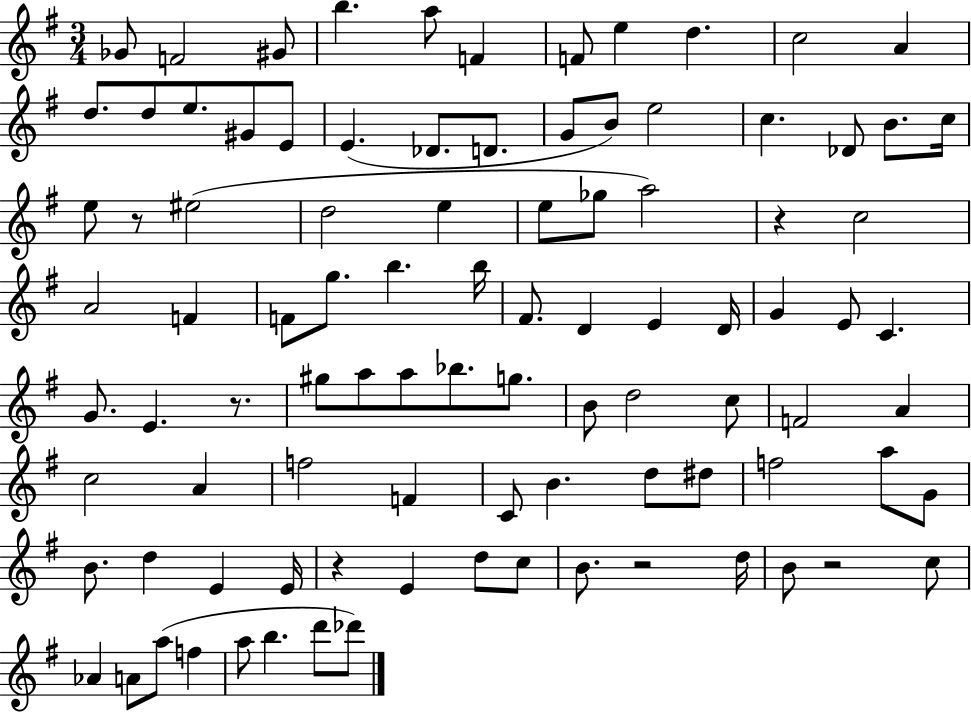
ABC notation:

X:1
T:
M:3/4
L:1/8
K:G
_G =F4 ^G | b3 a =F2 | =F e2 d3 | c4 A2 |
d3/2 d e3/2 ^G E | (E3 _D3/2 =D3/2 | G B) e4 | c3 _D B3/2 c/2 |
e z (^e4 | d4 e2 | e _g a4) | z2 c4 |
A4 =F2 | =F g3/2 b3 b/2 | F3/2 D2 E2 D/2 | G2 E C3 |
G3/2 E3 z3/2 | ^g a a _b3/2 =g3/2 | B d4 c | =F4 A2 |
c4 A2 | =f4 =F2 | C B3 d ^d | =f4 a G |
B3/2 d2 E2 E/2 | z2 E2 d c | B3/2 z4 d/2 | B z4 c |
_A2 =A (=a =f2 | a b3 d' _d') |]